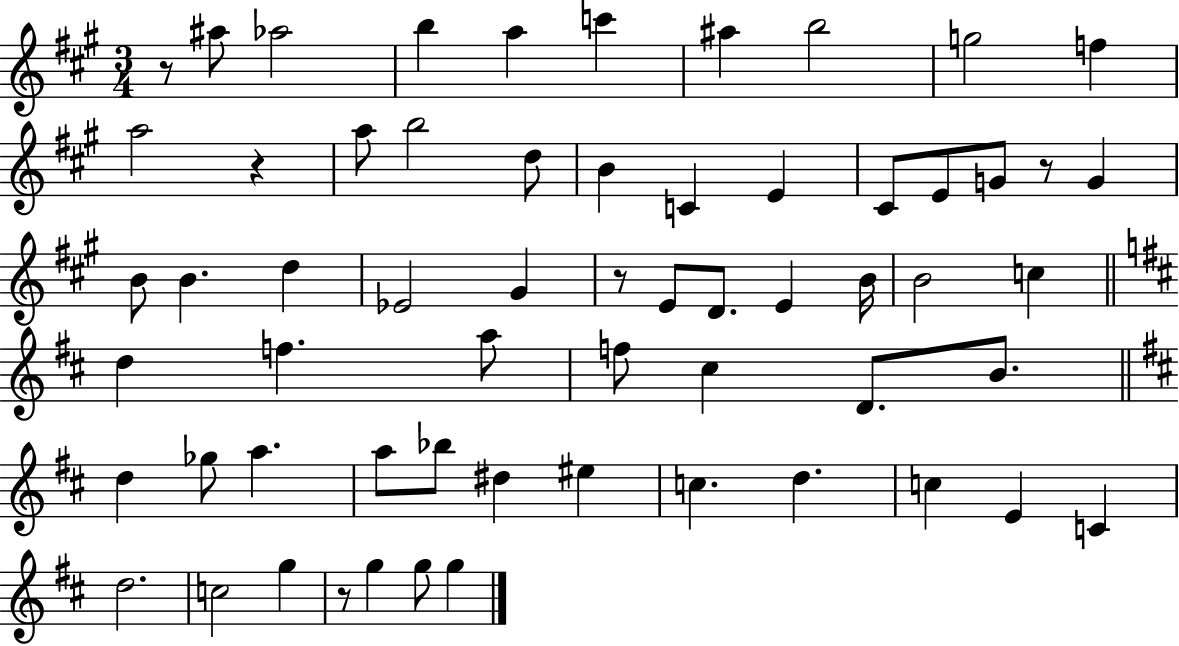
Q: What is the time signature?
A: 3/4